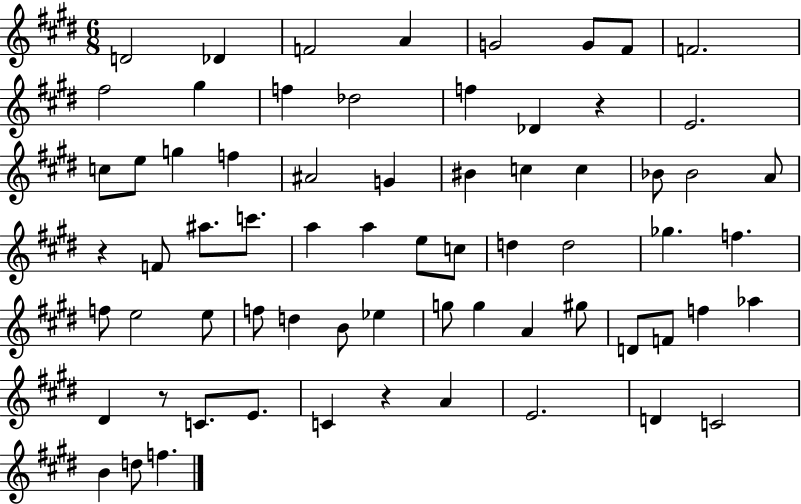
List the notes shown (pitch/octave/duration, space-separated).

D4/h Db4/q F4/h A4/q G4/h G4/e F#4/e F4/h. F#5/h G#5/q F5/q Db5/h F5/q Db4/q R/q E4/h. C5/e E5/e G5/q F5/q A#4/h G4/q B#4/q C5/q C5/q Bb4/e Bb4/h A4/e R/q F4/e A#5/e. C6/e. A5/q A5/q E5/e C5/e D5/q D5/h Gb5/q. F5/q. F5/e E5/h E5/e F5/e D5/q B4/e Eb5/q G5/e G5/q A4/q G#5/e D4/e F4/e F5/q Ab5/q D#4/q R/e C4/e. E4/e. C4/q R/q A4/q E4/h. D4/q C4/h B4/q D5/e F5/q.